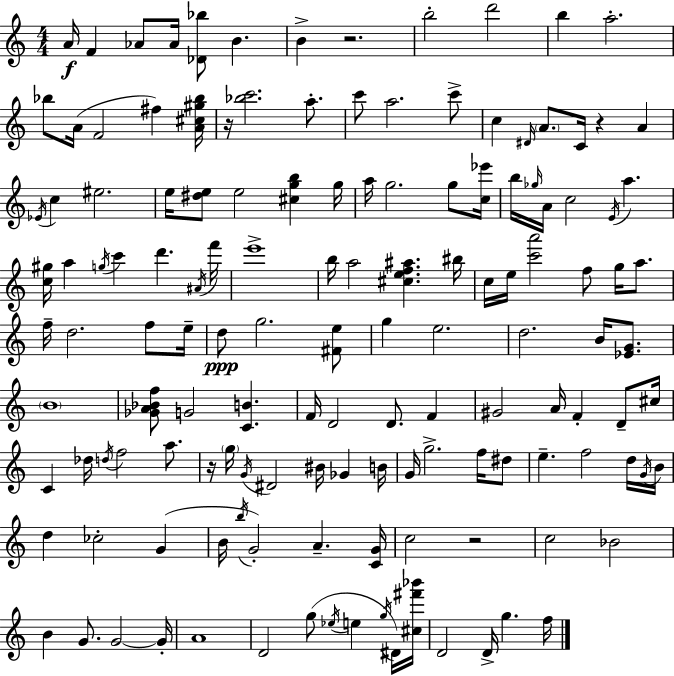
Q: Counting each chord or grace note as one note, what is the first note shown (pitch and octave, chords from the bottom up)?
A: A4